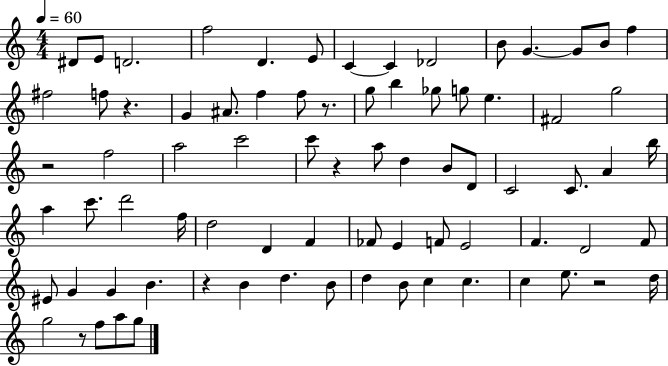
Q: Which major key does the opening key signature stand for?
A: C major